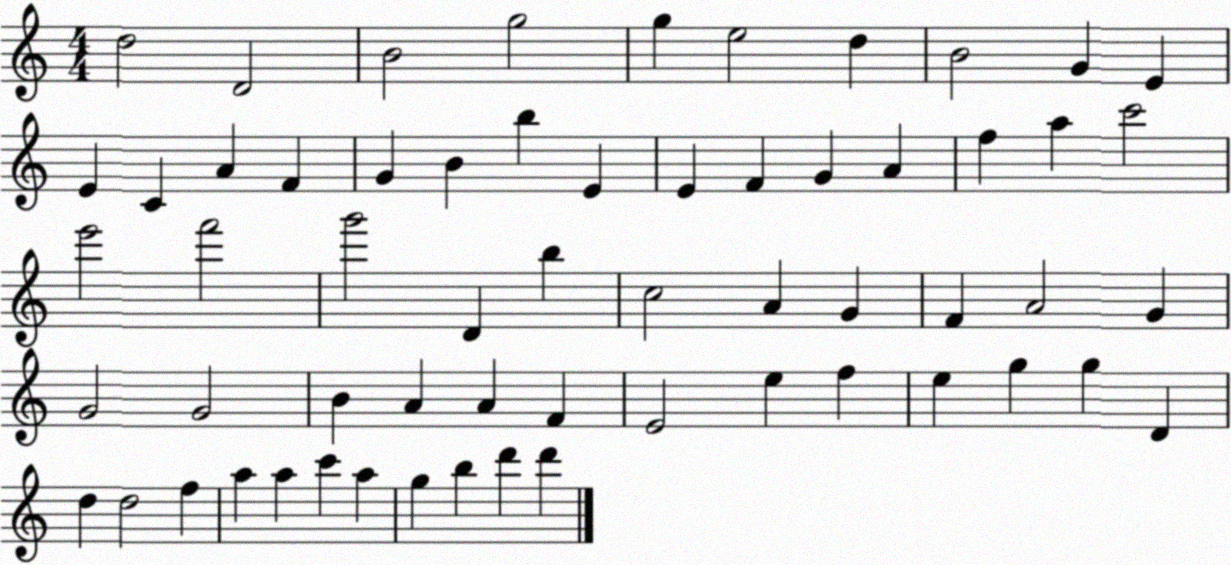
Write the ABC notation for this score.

X:1
T:
M:4/4
L:1/8
K:C
d4 D4 | B4 g4 | g2 e4 d2 | B4 G2 E2 |
E2 C2 A2 F2 | G2 B2 b2 E2 | E2 F2 G2 A2 | f2 a2 c'4 |
e'4 f'4 | g'4 D2 b2 | c4 A2 G2 | F2 A4 G2 |
G4 G4 | B2 A2 A2 F2 | E4 e2 f2 | e2 g2 g2 D2 |
d2 d4 f2 | a2 a2 c'2 a2 | g2 b2 d'2 d'2 |]